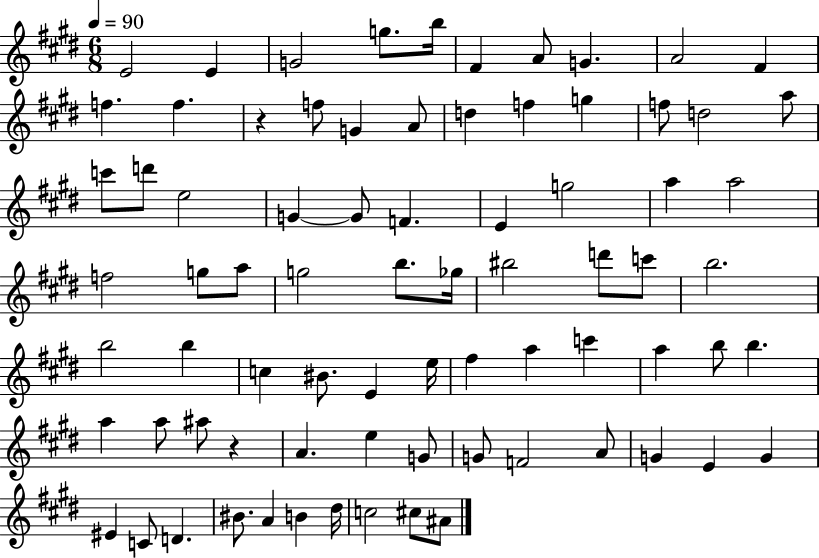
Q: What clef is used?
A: treble